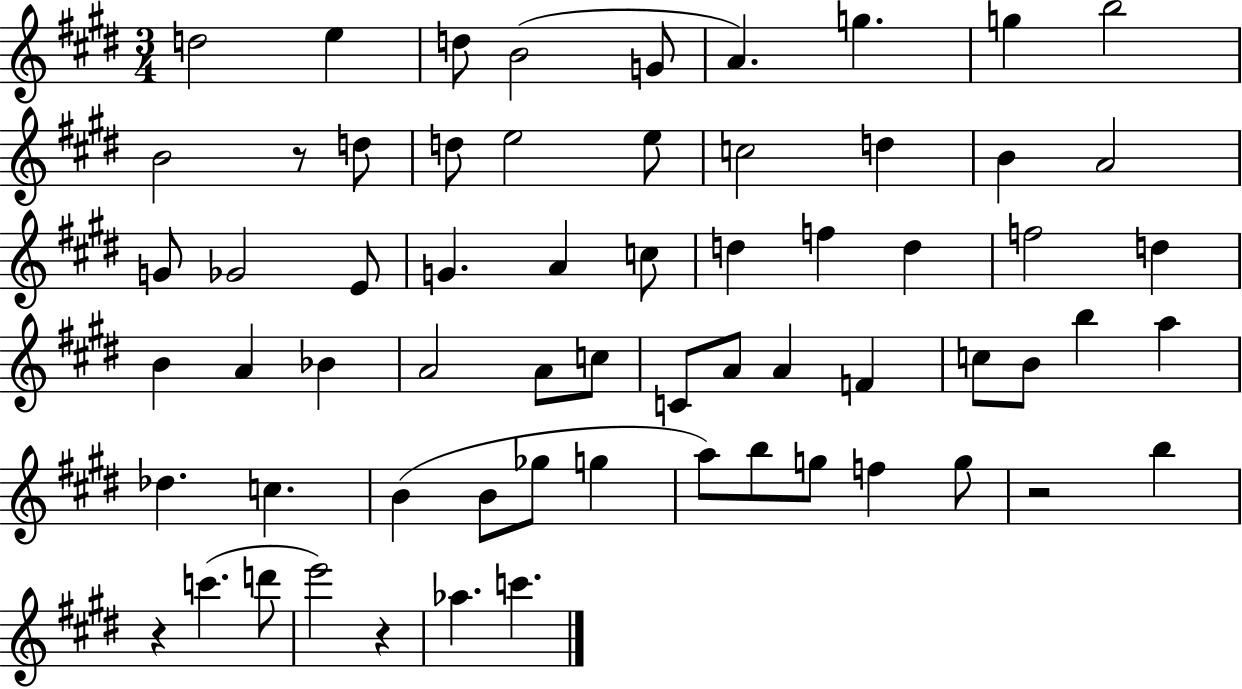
D5/h E5/q D5/e B4/h G4/e A4/q. G5/q. G5/q B5/h B4/h R/e D5/e D5/e E5/h E5/e C5/h D5/q B4/q A4/h G4/e Gb4/h E4/e G4/q. A4/q C5/e D5/q F5/q D5/q F5/h D5/q B4/q A4/q Bb4/q A4/h A4/e C5/e C4/e A4/e A4/q F4/q C5/e B4/e B5/q A5/q Db5/q. C5/q. B4/q B4/e Gb5/e G5/q A5/e B5/e G5/e F5/q G5/e R/h B5/q R/q C6/q. D6/e E6/h R/q Ab5/q. C6/q.